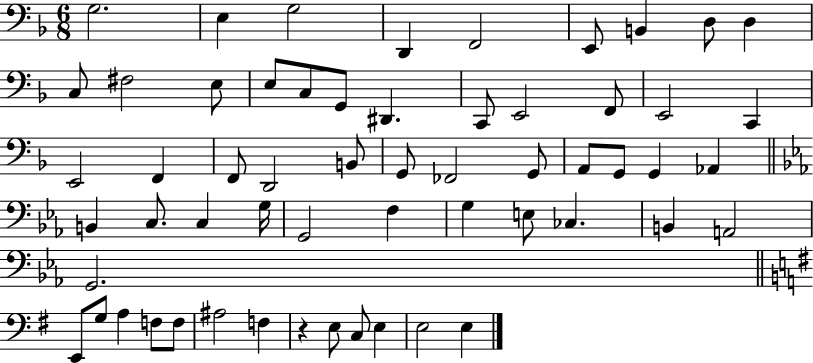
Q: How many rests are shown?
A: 1